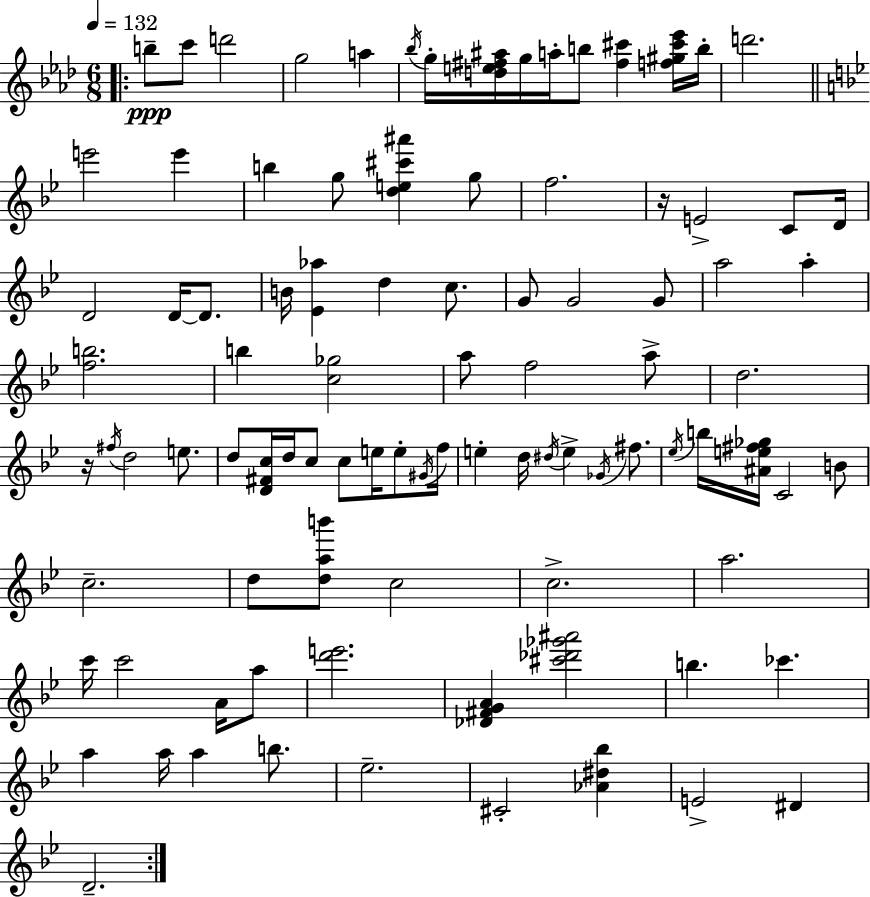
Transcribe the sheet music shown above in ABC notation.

X:1
T:
M:6/8
L:1/8
Q:1/4=132
K:Fm
|: !ppp!!tenuto!=b c' =d'4 | g4 =a2 | {/b/2} .g/2 [=d=e^f^a]/2 g/2 .=a/2 =b [^f^c']2 [=f^g^c'_e']/2 .=b/2 | =d'6 ||
K:Gm
=e'4 =e'2 | =b2 g [d=e^c'^a']2 g | f6 | z/2 !accent!=E4 C D/2 |
D4 D/2- D3/2 | =B/2 [E_a]2 d2 c3/2 | G G4 G | a4 .a2 |
[f=b]6 | =b2 [c_g]4 | a f4 !accent!a | d6 |
z/2 {/^f/2} d4 =e3/2 | d [D^Fc]/2 d/2 c c =e/2 .=e {/^G/2} =f/2 | .=e2 d/2 {/^d/2} !accent!=e2 {/_G/2} ^f3/2 | {/e/2} =b/2 [^A=e^f_g]/2 C4 =B |
!tenuto!c6 | d [da=b'] c4 | !accent!c6 | a6 |
c'/2 c'4 A/2 a | [d'=e']6 | [_D^FGA]2 [^c'_d'_g'^a']4 | =b3 _c'3 |
a2 a/2 a2 =b3/2 | !tenuto!e6 | .^C4 [_A^db]2 | !accent!=E4 ^D2 |
!tenuto!D6 :|